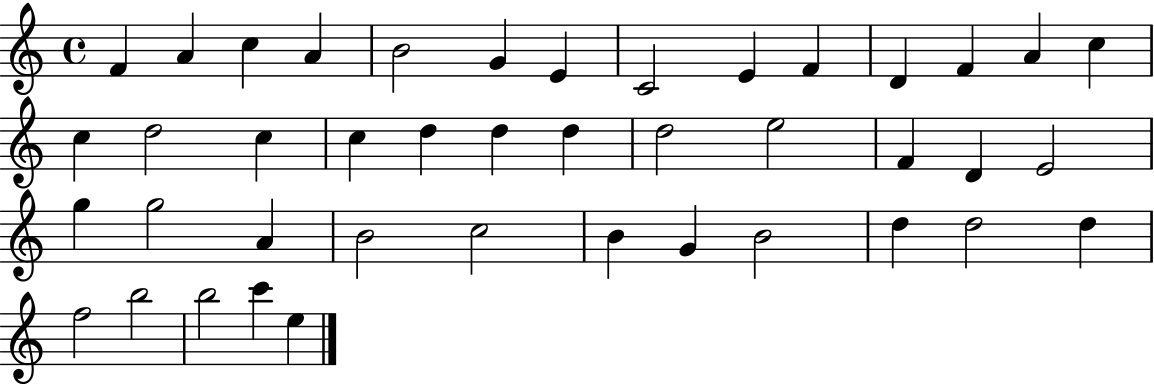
{
  \clef treble
  \time 4/4
  \defaultTimeSignature
  \key c \major
  f'4 a'4 c''4 a'4 | b'2 g'4 e'4 | c'2 e'4 f'4 | d'4 f'4 a'4 c''4 | \break c''4 d''2 c''4 | c''4 d''4 d''4 d''4 | d''2 e''2 | f'4 d'4 e'2 | \break g''4 g''2 a'4 | b'2 c''2 | b'4 g'4 b'2 | d''4 d''2 d''4 | \break f''2 b''2 | b''2 c'''4 e''4 | \bar "|."
}